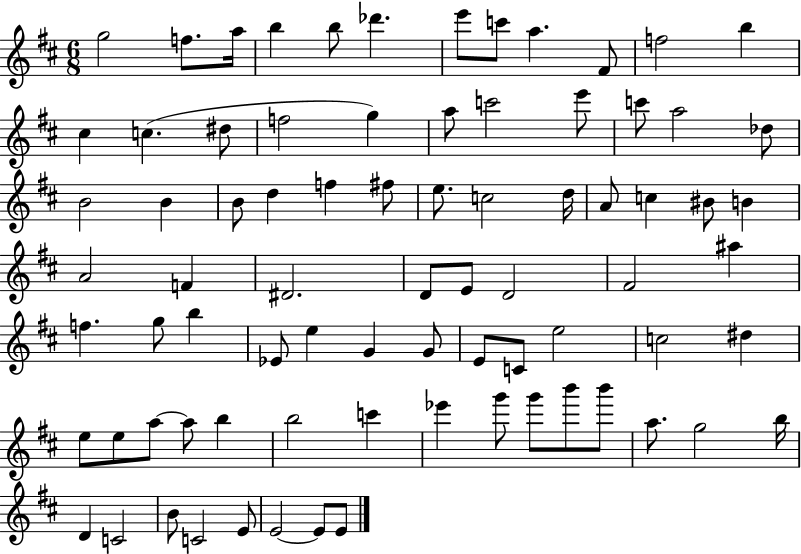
G5/h F5/e. A5/s B5/q B5/e Db6/q. E6/e C6/e A5/q. F#4/e F5/h B5/q C#5/q C5/q. D#5/e F5/h G5/q A5/e C6/h E6/e C6/e A5/h Db5/e B4/h B4/q B4/e D5/q F5/q F#5/e E5/e. C5/h D5/s A4/e C5/q B#4/e B4/q A4/h F4/q D#4/h. D4/e E4/e D4/h F#4/h A#5/q F5/q. G5/e B5/q Eb4/e E5/q G4/q G4/e E4/e C4/e E5/h C5/h D#5/q E5/e E5/e A5/e A5/e B5/q B5/h C6/q Eb6/q G6/e G6/e B6/e B6/e A5/e. G5/h B5/s D4/q C4/h B4/e C4/h E4/e E4/h E4/e E4/e